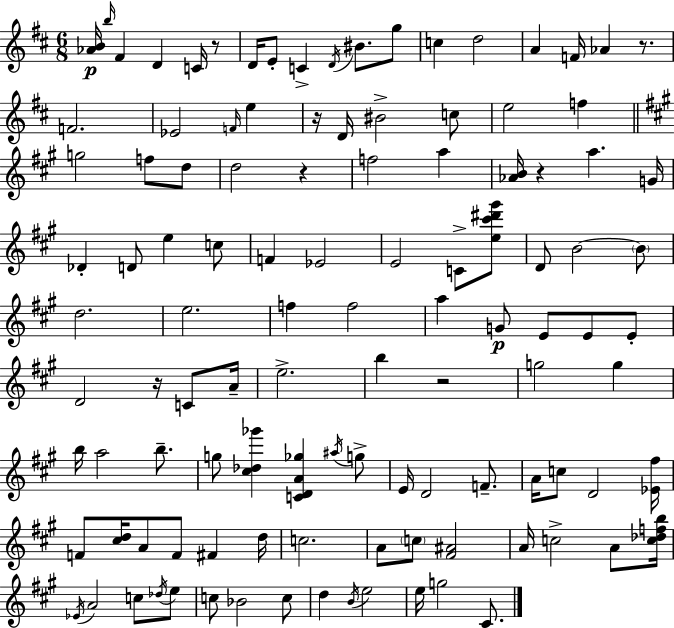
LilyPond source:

{
  \clef treble
  \numericTimeSignature
  \time 6/8
  \key d \major
  <aes' b'>16\p \grace { b''16 } fis'4 d'4 c'16 r8 | d'16 e'8-. c'4-> \acciaccatura { d'16 } bis'8. g''8 | c''4 d''2 | a'4 f'16 aes'4 r8. | \break f'2. | ees'2 \grace { f'16 } e''4 | r16 d'16 bis'2-> c''8 | e''2 f''4 | \break \bar "||" \break \key a \major g''2 f''8 d''8 | d''2 r4 | f''2 a''4 | <aes' b'>16 r4 a''4. g'16 | \break des'4-. d'8 e''4 c''8 | f'4 ees'2 | e'2 c'8-> <e'' cis''' dis''' gis'''>8 | d'8 b'2~ \parenthesize b'8 | \break d''2. | e''2. | f''4 f''2 | a''4 g'8\p e'8 e'8 e'8-. | \break d'2 r16 c'8 a'16-- | e''2.-> | b''4 r2 | g''2 g''4 | \break b''16 a''2 b''8.-- | g''8 <cis'' des'' ges'''>4 <c' d' a' ges''>4 \acciaccatura { ais''16 } g''8-> | e'16 d'2 f'8.-- | a'16 c''8 d'2 <ees' fis''>16 | \break f'8 <cis'' d''>16 a'8 f'8 fis'4 d''16 | c''2. | a'8 \parenthesize c''8 <fis' ais'>2 | a'16 c''2-> a'8 <c'' des'' f'' b''>16 | \break \acciaccatura { ees'16 } a'2 c''8 \acciaccatura { des''16 } e''8 | c''8 bes'2 c''8 | d''4 \acciaccatura { b'16 } e''2 | e''16 g''2 cis'8. | \break \bar "|."
}